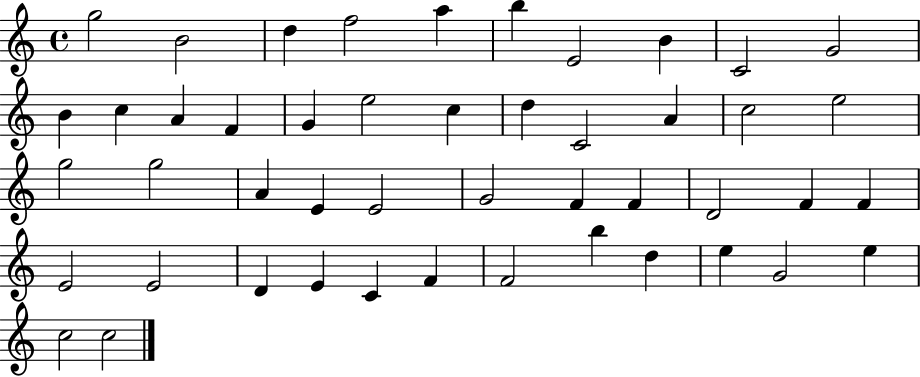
{
  \clef treble
  \time 4/4
  \defaultTimeSignature
  \key c \major
  g''2 b'2 | d''4 f''2 a''4 | b''4 e'2 b'4 | c'2 g'2 | \break b'4 c''4 a'4 f'4 | g'4 e''2 c''4 | d''4 c'2 a'4 | c''2 e''2 | \break g''2 g''2 | a'4 e'4 e'2 | g'2 f'4 f'4 | d'2 f'4 f'4 | \break e'2 e'2 | d'4 e'4 c'4 f'4 | f'2 b''4 d''4 | e''4 g'2 e''4 | \break c''2 c''2 | \bar "|."
}